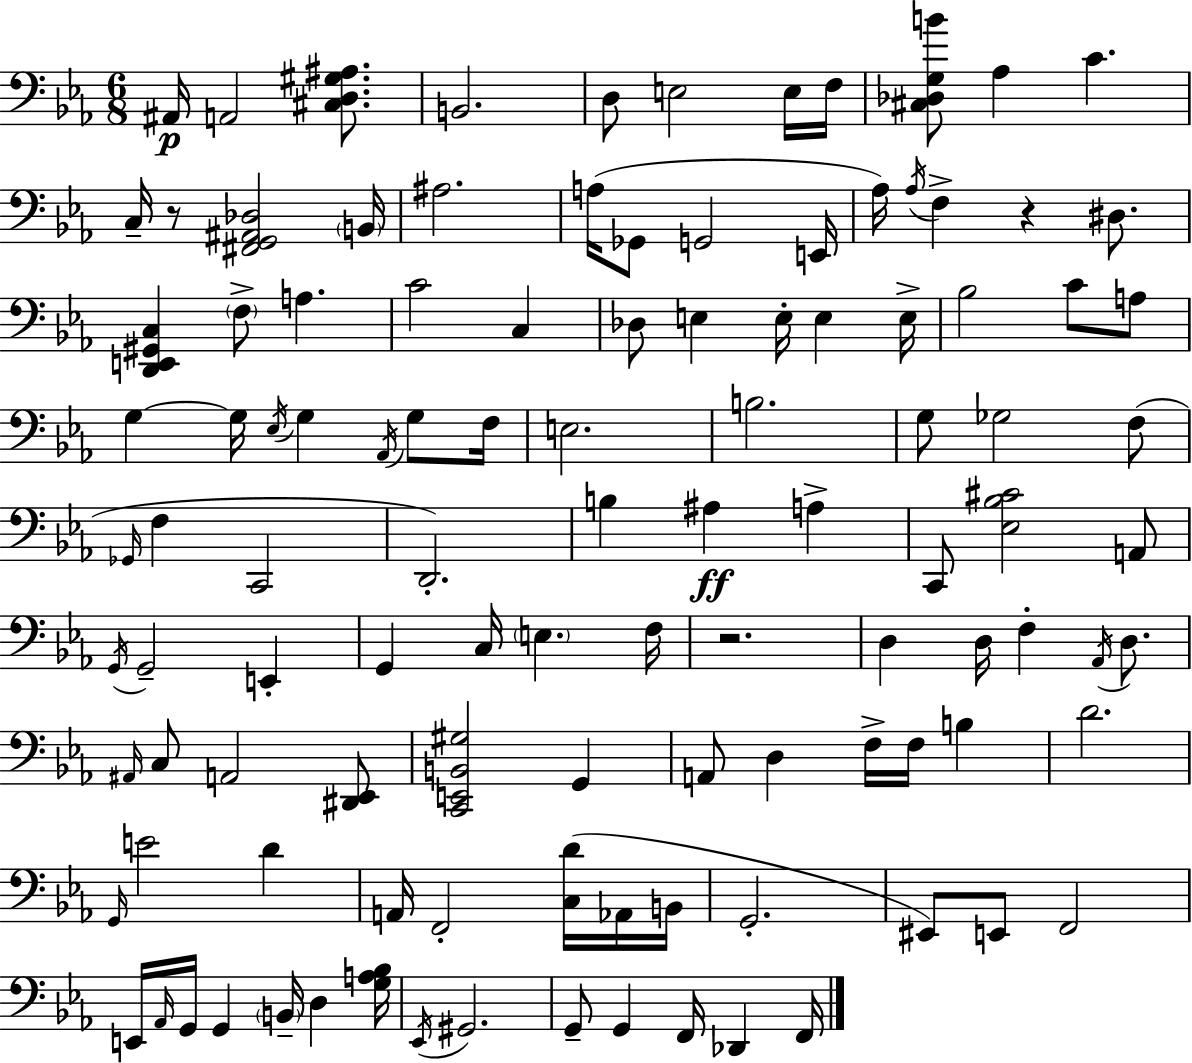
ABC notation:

X:1
T:
M:6/8
L:1/8
K:Cm clef=bass
!p!^A,,/2 =A,,4 [^C,D,^G,^A,]3/2 | =B,,6 | D, =E,4 =E,/2 F,/2 | [^C,_D,G,=B] A,2 =C3 |
!tenuto!C,/2 z [^F,,G,,^A,,_D,]4 =B,,/2 | ^A,6 | (=A,/2 _G,, =G,,4 =E,,/2 | A,/2) {/A,/2} !accent!F,2 z2 ^D,3/2 |
[D,,=E,,^G,,C,]2 !accent!F, =A,3 | C4 C,2 | _D, =E,2 .=E,/2 =E,2 !accent!=E,/2 | B,4 C =A, |
G,2- G,/2 {/E,/2} G,2 {/A,,/2} G, F,/2 | =E,6 | =B,6 | G, _G,4 (F, |
{_G,,/2} F,2 C,,4 | .D,,6) | =B,2 !ff!^A,2 !accent!=A,2 | C,, [E,B,^C]4 =A,, |
{/G,,/2} !tenuto!G,,4 .=E,,2 | G,,2 C,/2 =E,3 F,/2 | z6 | D,2 D,/2 .F,2 {/A,,/2} D,3/2 |
{^A,,/2} C, =A,,4 [^D,,E,,] | [C,,=E,,=B,,^G,]4 =G,,2 | =A,, D,2 !accent!F,/2 F,/2 =B,2 | D6 |
{G,,/2} =E4 D2 | =A,,/2 .F,,4 ([C,D]/2 _A,,/2 =B,,/2 | .G,,6 | ^E,,) =E,, F,,4 |
=E,,/2 {A,,/2} G,,/2 G,,2 !tenuto!=B,,/2 D,2 [G,=A,_B,]/2 | {/E,,/2} ^G,,6 | !tenuto!G,, G,,2 F,,/2 _D,,2 F,,/2 |]